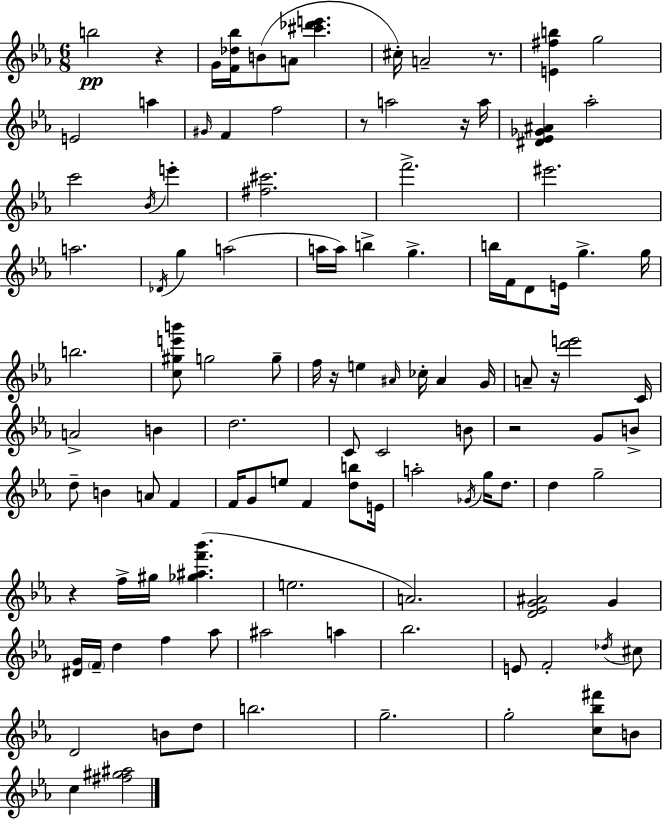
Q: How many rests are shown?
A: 8